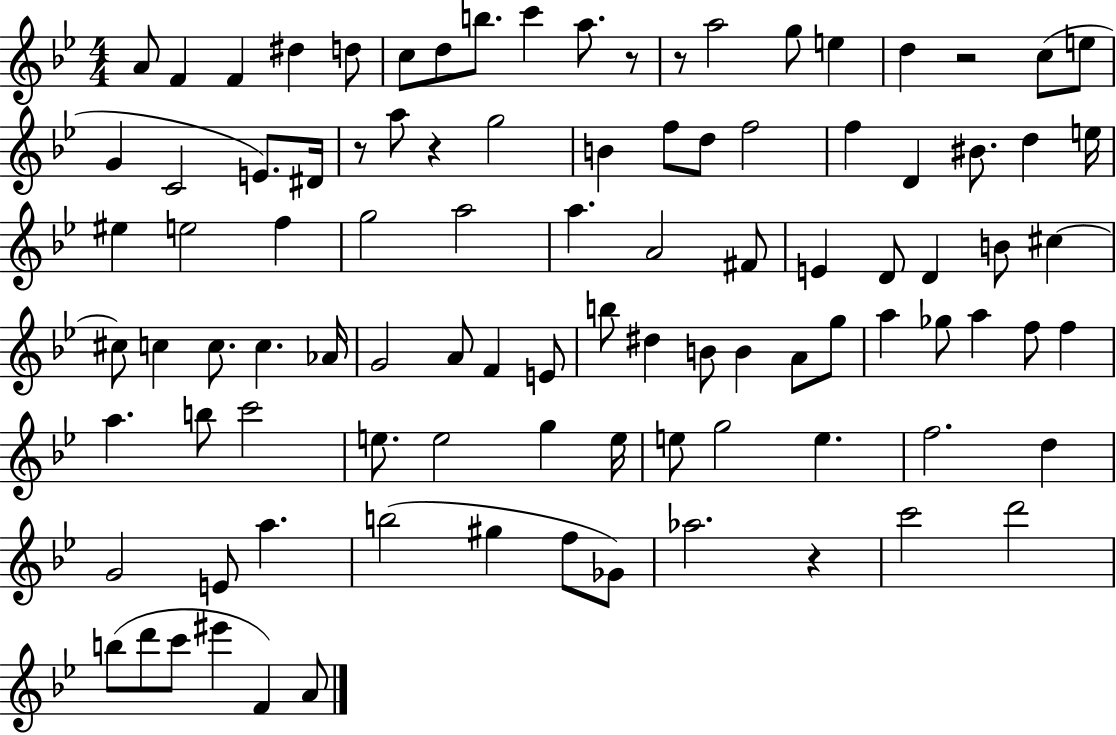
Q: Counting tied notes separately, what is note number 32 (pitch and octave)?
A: E#5